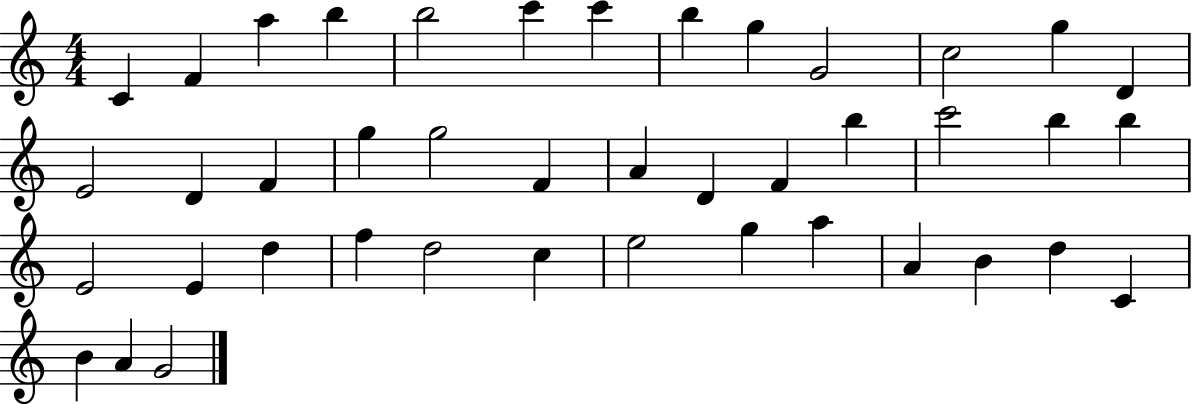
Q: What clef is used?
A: treble